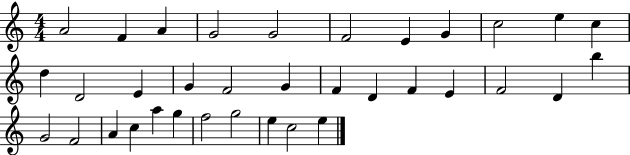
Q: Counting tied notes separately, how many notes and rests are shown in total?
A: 35